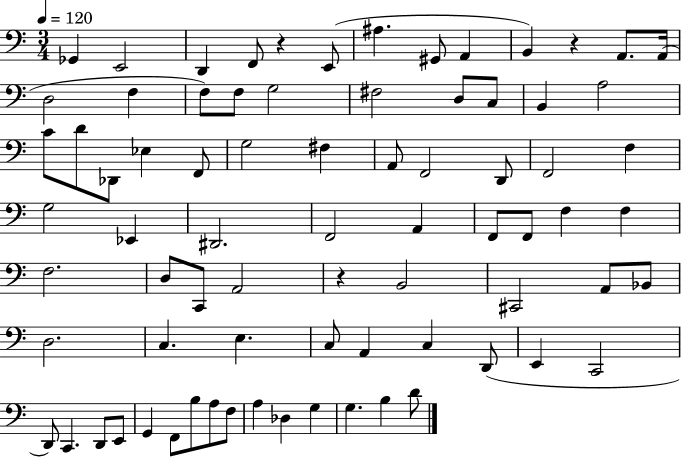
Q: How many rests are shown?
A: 3